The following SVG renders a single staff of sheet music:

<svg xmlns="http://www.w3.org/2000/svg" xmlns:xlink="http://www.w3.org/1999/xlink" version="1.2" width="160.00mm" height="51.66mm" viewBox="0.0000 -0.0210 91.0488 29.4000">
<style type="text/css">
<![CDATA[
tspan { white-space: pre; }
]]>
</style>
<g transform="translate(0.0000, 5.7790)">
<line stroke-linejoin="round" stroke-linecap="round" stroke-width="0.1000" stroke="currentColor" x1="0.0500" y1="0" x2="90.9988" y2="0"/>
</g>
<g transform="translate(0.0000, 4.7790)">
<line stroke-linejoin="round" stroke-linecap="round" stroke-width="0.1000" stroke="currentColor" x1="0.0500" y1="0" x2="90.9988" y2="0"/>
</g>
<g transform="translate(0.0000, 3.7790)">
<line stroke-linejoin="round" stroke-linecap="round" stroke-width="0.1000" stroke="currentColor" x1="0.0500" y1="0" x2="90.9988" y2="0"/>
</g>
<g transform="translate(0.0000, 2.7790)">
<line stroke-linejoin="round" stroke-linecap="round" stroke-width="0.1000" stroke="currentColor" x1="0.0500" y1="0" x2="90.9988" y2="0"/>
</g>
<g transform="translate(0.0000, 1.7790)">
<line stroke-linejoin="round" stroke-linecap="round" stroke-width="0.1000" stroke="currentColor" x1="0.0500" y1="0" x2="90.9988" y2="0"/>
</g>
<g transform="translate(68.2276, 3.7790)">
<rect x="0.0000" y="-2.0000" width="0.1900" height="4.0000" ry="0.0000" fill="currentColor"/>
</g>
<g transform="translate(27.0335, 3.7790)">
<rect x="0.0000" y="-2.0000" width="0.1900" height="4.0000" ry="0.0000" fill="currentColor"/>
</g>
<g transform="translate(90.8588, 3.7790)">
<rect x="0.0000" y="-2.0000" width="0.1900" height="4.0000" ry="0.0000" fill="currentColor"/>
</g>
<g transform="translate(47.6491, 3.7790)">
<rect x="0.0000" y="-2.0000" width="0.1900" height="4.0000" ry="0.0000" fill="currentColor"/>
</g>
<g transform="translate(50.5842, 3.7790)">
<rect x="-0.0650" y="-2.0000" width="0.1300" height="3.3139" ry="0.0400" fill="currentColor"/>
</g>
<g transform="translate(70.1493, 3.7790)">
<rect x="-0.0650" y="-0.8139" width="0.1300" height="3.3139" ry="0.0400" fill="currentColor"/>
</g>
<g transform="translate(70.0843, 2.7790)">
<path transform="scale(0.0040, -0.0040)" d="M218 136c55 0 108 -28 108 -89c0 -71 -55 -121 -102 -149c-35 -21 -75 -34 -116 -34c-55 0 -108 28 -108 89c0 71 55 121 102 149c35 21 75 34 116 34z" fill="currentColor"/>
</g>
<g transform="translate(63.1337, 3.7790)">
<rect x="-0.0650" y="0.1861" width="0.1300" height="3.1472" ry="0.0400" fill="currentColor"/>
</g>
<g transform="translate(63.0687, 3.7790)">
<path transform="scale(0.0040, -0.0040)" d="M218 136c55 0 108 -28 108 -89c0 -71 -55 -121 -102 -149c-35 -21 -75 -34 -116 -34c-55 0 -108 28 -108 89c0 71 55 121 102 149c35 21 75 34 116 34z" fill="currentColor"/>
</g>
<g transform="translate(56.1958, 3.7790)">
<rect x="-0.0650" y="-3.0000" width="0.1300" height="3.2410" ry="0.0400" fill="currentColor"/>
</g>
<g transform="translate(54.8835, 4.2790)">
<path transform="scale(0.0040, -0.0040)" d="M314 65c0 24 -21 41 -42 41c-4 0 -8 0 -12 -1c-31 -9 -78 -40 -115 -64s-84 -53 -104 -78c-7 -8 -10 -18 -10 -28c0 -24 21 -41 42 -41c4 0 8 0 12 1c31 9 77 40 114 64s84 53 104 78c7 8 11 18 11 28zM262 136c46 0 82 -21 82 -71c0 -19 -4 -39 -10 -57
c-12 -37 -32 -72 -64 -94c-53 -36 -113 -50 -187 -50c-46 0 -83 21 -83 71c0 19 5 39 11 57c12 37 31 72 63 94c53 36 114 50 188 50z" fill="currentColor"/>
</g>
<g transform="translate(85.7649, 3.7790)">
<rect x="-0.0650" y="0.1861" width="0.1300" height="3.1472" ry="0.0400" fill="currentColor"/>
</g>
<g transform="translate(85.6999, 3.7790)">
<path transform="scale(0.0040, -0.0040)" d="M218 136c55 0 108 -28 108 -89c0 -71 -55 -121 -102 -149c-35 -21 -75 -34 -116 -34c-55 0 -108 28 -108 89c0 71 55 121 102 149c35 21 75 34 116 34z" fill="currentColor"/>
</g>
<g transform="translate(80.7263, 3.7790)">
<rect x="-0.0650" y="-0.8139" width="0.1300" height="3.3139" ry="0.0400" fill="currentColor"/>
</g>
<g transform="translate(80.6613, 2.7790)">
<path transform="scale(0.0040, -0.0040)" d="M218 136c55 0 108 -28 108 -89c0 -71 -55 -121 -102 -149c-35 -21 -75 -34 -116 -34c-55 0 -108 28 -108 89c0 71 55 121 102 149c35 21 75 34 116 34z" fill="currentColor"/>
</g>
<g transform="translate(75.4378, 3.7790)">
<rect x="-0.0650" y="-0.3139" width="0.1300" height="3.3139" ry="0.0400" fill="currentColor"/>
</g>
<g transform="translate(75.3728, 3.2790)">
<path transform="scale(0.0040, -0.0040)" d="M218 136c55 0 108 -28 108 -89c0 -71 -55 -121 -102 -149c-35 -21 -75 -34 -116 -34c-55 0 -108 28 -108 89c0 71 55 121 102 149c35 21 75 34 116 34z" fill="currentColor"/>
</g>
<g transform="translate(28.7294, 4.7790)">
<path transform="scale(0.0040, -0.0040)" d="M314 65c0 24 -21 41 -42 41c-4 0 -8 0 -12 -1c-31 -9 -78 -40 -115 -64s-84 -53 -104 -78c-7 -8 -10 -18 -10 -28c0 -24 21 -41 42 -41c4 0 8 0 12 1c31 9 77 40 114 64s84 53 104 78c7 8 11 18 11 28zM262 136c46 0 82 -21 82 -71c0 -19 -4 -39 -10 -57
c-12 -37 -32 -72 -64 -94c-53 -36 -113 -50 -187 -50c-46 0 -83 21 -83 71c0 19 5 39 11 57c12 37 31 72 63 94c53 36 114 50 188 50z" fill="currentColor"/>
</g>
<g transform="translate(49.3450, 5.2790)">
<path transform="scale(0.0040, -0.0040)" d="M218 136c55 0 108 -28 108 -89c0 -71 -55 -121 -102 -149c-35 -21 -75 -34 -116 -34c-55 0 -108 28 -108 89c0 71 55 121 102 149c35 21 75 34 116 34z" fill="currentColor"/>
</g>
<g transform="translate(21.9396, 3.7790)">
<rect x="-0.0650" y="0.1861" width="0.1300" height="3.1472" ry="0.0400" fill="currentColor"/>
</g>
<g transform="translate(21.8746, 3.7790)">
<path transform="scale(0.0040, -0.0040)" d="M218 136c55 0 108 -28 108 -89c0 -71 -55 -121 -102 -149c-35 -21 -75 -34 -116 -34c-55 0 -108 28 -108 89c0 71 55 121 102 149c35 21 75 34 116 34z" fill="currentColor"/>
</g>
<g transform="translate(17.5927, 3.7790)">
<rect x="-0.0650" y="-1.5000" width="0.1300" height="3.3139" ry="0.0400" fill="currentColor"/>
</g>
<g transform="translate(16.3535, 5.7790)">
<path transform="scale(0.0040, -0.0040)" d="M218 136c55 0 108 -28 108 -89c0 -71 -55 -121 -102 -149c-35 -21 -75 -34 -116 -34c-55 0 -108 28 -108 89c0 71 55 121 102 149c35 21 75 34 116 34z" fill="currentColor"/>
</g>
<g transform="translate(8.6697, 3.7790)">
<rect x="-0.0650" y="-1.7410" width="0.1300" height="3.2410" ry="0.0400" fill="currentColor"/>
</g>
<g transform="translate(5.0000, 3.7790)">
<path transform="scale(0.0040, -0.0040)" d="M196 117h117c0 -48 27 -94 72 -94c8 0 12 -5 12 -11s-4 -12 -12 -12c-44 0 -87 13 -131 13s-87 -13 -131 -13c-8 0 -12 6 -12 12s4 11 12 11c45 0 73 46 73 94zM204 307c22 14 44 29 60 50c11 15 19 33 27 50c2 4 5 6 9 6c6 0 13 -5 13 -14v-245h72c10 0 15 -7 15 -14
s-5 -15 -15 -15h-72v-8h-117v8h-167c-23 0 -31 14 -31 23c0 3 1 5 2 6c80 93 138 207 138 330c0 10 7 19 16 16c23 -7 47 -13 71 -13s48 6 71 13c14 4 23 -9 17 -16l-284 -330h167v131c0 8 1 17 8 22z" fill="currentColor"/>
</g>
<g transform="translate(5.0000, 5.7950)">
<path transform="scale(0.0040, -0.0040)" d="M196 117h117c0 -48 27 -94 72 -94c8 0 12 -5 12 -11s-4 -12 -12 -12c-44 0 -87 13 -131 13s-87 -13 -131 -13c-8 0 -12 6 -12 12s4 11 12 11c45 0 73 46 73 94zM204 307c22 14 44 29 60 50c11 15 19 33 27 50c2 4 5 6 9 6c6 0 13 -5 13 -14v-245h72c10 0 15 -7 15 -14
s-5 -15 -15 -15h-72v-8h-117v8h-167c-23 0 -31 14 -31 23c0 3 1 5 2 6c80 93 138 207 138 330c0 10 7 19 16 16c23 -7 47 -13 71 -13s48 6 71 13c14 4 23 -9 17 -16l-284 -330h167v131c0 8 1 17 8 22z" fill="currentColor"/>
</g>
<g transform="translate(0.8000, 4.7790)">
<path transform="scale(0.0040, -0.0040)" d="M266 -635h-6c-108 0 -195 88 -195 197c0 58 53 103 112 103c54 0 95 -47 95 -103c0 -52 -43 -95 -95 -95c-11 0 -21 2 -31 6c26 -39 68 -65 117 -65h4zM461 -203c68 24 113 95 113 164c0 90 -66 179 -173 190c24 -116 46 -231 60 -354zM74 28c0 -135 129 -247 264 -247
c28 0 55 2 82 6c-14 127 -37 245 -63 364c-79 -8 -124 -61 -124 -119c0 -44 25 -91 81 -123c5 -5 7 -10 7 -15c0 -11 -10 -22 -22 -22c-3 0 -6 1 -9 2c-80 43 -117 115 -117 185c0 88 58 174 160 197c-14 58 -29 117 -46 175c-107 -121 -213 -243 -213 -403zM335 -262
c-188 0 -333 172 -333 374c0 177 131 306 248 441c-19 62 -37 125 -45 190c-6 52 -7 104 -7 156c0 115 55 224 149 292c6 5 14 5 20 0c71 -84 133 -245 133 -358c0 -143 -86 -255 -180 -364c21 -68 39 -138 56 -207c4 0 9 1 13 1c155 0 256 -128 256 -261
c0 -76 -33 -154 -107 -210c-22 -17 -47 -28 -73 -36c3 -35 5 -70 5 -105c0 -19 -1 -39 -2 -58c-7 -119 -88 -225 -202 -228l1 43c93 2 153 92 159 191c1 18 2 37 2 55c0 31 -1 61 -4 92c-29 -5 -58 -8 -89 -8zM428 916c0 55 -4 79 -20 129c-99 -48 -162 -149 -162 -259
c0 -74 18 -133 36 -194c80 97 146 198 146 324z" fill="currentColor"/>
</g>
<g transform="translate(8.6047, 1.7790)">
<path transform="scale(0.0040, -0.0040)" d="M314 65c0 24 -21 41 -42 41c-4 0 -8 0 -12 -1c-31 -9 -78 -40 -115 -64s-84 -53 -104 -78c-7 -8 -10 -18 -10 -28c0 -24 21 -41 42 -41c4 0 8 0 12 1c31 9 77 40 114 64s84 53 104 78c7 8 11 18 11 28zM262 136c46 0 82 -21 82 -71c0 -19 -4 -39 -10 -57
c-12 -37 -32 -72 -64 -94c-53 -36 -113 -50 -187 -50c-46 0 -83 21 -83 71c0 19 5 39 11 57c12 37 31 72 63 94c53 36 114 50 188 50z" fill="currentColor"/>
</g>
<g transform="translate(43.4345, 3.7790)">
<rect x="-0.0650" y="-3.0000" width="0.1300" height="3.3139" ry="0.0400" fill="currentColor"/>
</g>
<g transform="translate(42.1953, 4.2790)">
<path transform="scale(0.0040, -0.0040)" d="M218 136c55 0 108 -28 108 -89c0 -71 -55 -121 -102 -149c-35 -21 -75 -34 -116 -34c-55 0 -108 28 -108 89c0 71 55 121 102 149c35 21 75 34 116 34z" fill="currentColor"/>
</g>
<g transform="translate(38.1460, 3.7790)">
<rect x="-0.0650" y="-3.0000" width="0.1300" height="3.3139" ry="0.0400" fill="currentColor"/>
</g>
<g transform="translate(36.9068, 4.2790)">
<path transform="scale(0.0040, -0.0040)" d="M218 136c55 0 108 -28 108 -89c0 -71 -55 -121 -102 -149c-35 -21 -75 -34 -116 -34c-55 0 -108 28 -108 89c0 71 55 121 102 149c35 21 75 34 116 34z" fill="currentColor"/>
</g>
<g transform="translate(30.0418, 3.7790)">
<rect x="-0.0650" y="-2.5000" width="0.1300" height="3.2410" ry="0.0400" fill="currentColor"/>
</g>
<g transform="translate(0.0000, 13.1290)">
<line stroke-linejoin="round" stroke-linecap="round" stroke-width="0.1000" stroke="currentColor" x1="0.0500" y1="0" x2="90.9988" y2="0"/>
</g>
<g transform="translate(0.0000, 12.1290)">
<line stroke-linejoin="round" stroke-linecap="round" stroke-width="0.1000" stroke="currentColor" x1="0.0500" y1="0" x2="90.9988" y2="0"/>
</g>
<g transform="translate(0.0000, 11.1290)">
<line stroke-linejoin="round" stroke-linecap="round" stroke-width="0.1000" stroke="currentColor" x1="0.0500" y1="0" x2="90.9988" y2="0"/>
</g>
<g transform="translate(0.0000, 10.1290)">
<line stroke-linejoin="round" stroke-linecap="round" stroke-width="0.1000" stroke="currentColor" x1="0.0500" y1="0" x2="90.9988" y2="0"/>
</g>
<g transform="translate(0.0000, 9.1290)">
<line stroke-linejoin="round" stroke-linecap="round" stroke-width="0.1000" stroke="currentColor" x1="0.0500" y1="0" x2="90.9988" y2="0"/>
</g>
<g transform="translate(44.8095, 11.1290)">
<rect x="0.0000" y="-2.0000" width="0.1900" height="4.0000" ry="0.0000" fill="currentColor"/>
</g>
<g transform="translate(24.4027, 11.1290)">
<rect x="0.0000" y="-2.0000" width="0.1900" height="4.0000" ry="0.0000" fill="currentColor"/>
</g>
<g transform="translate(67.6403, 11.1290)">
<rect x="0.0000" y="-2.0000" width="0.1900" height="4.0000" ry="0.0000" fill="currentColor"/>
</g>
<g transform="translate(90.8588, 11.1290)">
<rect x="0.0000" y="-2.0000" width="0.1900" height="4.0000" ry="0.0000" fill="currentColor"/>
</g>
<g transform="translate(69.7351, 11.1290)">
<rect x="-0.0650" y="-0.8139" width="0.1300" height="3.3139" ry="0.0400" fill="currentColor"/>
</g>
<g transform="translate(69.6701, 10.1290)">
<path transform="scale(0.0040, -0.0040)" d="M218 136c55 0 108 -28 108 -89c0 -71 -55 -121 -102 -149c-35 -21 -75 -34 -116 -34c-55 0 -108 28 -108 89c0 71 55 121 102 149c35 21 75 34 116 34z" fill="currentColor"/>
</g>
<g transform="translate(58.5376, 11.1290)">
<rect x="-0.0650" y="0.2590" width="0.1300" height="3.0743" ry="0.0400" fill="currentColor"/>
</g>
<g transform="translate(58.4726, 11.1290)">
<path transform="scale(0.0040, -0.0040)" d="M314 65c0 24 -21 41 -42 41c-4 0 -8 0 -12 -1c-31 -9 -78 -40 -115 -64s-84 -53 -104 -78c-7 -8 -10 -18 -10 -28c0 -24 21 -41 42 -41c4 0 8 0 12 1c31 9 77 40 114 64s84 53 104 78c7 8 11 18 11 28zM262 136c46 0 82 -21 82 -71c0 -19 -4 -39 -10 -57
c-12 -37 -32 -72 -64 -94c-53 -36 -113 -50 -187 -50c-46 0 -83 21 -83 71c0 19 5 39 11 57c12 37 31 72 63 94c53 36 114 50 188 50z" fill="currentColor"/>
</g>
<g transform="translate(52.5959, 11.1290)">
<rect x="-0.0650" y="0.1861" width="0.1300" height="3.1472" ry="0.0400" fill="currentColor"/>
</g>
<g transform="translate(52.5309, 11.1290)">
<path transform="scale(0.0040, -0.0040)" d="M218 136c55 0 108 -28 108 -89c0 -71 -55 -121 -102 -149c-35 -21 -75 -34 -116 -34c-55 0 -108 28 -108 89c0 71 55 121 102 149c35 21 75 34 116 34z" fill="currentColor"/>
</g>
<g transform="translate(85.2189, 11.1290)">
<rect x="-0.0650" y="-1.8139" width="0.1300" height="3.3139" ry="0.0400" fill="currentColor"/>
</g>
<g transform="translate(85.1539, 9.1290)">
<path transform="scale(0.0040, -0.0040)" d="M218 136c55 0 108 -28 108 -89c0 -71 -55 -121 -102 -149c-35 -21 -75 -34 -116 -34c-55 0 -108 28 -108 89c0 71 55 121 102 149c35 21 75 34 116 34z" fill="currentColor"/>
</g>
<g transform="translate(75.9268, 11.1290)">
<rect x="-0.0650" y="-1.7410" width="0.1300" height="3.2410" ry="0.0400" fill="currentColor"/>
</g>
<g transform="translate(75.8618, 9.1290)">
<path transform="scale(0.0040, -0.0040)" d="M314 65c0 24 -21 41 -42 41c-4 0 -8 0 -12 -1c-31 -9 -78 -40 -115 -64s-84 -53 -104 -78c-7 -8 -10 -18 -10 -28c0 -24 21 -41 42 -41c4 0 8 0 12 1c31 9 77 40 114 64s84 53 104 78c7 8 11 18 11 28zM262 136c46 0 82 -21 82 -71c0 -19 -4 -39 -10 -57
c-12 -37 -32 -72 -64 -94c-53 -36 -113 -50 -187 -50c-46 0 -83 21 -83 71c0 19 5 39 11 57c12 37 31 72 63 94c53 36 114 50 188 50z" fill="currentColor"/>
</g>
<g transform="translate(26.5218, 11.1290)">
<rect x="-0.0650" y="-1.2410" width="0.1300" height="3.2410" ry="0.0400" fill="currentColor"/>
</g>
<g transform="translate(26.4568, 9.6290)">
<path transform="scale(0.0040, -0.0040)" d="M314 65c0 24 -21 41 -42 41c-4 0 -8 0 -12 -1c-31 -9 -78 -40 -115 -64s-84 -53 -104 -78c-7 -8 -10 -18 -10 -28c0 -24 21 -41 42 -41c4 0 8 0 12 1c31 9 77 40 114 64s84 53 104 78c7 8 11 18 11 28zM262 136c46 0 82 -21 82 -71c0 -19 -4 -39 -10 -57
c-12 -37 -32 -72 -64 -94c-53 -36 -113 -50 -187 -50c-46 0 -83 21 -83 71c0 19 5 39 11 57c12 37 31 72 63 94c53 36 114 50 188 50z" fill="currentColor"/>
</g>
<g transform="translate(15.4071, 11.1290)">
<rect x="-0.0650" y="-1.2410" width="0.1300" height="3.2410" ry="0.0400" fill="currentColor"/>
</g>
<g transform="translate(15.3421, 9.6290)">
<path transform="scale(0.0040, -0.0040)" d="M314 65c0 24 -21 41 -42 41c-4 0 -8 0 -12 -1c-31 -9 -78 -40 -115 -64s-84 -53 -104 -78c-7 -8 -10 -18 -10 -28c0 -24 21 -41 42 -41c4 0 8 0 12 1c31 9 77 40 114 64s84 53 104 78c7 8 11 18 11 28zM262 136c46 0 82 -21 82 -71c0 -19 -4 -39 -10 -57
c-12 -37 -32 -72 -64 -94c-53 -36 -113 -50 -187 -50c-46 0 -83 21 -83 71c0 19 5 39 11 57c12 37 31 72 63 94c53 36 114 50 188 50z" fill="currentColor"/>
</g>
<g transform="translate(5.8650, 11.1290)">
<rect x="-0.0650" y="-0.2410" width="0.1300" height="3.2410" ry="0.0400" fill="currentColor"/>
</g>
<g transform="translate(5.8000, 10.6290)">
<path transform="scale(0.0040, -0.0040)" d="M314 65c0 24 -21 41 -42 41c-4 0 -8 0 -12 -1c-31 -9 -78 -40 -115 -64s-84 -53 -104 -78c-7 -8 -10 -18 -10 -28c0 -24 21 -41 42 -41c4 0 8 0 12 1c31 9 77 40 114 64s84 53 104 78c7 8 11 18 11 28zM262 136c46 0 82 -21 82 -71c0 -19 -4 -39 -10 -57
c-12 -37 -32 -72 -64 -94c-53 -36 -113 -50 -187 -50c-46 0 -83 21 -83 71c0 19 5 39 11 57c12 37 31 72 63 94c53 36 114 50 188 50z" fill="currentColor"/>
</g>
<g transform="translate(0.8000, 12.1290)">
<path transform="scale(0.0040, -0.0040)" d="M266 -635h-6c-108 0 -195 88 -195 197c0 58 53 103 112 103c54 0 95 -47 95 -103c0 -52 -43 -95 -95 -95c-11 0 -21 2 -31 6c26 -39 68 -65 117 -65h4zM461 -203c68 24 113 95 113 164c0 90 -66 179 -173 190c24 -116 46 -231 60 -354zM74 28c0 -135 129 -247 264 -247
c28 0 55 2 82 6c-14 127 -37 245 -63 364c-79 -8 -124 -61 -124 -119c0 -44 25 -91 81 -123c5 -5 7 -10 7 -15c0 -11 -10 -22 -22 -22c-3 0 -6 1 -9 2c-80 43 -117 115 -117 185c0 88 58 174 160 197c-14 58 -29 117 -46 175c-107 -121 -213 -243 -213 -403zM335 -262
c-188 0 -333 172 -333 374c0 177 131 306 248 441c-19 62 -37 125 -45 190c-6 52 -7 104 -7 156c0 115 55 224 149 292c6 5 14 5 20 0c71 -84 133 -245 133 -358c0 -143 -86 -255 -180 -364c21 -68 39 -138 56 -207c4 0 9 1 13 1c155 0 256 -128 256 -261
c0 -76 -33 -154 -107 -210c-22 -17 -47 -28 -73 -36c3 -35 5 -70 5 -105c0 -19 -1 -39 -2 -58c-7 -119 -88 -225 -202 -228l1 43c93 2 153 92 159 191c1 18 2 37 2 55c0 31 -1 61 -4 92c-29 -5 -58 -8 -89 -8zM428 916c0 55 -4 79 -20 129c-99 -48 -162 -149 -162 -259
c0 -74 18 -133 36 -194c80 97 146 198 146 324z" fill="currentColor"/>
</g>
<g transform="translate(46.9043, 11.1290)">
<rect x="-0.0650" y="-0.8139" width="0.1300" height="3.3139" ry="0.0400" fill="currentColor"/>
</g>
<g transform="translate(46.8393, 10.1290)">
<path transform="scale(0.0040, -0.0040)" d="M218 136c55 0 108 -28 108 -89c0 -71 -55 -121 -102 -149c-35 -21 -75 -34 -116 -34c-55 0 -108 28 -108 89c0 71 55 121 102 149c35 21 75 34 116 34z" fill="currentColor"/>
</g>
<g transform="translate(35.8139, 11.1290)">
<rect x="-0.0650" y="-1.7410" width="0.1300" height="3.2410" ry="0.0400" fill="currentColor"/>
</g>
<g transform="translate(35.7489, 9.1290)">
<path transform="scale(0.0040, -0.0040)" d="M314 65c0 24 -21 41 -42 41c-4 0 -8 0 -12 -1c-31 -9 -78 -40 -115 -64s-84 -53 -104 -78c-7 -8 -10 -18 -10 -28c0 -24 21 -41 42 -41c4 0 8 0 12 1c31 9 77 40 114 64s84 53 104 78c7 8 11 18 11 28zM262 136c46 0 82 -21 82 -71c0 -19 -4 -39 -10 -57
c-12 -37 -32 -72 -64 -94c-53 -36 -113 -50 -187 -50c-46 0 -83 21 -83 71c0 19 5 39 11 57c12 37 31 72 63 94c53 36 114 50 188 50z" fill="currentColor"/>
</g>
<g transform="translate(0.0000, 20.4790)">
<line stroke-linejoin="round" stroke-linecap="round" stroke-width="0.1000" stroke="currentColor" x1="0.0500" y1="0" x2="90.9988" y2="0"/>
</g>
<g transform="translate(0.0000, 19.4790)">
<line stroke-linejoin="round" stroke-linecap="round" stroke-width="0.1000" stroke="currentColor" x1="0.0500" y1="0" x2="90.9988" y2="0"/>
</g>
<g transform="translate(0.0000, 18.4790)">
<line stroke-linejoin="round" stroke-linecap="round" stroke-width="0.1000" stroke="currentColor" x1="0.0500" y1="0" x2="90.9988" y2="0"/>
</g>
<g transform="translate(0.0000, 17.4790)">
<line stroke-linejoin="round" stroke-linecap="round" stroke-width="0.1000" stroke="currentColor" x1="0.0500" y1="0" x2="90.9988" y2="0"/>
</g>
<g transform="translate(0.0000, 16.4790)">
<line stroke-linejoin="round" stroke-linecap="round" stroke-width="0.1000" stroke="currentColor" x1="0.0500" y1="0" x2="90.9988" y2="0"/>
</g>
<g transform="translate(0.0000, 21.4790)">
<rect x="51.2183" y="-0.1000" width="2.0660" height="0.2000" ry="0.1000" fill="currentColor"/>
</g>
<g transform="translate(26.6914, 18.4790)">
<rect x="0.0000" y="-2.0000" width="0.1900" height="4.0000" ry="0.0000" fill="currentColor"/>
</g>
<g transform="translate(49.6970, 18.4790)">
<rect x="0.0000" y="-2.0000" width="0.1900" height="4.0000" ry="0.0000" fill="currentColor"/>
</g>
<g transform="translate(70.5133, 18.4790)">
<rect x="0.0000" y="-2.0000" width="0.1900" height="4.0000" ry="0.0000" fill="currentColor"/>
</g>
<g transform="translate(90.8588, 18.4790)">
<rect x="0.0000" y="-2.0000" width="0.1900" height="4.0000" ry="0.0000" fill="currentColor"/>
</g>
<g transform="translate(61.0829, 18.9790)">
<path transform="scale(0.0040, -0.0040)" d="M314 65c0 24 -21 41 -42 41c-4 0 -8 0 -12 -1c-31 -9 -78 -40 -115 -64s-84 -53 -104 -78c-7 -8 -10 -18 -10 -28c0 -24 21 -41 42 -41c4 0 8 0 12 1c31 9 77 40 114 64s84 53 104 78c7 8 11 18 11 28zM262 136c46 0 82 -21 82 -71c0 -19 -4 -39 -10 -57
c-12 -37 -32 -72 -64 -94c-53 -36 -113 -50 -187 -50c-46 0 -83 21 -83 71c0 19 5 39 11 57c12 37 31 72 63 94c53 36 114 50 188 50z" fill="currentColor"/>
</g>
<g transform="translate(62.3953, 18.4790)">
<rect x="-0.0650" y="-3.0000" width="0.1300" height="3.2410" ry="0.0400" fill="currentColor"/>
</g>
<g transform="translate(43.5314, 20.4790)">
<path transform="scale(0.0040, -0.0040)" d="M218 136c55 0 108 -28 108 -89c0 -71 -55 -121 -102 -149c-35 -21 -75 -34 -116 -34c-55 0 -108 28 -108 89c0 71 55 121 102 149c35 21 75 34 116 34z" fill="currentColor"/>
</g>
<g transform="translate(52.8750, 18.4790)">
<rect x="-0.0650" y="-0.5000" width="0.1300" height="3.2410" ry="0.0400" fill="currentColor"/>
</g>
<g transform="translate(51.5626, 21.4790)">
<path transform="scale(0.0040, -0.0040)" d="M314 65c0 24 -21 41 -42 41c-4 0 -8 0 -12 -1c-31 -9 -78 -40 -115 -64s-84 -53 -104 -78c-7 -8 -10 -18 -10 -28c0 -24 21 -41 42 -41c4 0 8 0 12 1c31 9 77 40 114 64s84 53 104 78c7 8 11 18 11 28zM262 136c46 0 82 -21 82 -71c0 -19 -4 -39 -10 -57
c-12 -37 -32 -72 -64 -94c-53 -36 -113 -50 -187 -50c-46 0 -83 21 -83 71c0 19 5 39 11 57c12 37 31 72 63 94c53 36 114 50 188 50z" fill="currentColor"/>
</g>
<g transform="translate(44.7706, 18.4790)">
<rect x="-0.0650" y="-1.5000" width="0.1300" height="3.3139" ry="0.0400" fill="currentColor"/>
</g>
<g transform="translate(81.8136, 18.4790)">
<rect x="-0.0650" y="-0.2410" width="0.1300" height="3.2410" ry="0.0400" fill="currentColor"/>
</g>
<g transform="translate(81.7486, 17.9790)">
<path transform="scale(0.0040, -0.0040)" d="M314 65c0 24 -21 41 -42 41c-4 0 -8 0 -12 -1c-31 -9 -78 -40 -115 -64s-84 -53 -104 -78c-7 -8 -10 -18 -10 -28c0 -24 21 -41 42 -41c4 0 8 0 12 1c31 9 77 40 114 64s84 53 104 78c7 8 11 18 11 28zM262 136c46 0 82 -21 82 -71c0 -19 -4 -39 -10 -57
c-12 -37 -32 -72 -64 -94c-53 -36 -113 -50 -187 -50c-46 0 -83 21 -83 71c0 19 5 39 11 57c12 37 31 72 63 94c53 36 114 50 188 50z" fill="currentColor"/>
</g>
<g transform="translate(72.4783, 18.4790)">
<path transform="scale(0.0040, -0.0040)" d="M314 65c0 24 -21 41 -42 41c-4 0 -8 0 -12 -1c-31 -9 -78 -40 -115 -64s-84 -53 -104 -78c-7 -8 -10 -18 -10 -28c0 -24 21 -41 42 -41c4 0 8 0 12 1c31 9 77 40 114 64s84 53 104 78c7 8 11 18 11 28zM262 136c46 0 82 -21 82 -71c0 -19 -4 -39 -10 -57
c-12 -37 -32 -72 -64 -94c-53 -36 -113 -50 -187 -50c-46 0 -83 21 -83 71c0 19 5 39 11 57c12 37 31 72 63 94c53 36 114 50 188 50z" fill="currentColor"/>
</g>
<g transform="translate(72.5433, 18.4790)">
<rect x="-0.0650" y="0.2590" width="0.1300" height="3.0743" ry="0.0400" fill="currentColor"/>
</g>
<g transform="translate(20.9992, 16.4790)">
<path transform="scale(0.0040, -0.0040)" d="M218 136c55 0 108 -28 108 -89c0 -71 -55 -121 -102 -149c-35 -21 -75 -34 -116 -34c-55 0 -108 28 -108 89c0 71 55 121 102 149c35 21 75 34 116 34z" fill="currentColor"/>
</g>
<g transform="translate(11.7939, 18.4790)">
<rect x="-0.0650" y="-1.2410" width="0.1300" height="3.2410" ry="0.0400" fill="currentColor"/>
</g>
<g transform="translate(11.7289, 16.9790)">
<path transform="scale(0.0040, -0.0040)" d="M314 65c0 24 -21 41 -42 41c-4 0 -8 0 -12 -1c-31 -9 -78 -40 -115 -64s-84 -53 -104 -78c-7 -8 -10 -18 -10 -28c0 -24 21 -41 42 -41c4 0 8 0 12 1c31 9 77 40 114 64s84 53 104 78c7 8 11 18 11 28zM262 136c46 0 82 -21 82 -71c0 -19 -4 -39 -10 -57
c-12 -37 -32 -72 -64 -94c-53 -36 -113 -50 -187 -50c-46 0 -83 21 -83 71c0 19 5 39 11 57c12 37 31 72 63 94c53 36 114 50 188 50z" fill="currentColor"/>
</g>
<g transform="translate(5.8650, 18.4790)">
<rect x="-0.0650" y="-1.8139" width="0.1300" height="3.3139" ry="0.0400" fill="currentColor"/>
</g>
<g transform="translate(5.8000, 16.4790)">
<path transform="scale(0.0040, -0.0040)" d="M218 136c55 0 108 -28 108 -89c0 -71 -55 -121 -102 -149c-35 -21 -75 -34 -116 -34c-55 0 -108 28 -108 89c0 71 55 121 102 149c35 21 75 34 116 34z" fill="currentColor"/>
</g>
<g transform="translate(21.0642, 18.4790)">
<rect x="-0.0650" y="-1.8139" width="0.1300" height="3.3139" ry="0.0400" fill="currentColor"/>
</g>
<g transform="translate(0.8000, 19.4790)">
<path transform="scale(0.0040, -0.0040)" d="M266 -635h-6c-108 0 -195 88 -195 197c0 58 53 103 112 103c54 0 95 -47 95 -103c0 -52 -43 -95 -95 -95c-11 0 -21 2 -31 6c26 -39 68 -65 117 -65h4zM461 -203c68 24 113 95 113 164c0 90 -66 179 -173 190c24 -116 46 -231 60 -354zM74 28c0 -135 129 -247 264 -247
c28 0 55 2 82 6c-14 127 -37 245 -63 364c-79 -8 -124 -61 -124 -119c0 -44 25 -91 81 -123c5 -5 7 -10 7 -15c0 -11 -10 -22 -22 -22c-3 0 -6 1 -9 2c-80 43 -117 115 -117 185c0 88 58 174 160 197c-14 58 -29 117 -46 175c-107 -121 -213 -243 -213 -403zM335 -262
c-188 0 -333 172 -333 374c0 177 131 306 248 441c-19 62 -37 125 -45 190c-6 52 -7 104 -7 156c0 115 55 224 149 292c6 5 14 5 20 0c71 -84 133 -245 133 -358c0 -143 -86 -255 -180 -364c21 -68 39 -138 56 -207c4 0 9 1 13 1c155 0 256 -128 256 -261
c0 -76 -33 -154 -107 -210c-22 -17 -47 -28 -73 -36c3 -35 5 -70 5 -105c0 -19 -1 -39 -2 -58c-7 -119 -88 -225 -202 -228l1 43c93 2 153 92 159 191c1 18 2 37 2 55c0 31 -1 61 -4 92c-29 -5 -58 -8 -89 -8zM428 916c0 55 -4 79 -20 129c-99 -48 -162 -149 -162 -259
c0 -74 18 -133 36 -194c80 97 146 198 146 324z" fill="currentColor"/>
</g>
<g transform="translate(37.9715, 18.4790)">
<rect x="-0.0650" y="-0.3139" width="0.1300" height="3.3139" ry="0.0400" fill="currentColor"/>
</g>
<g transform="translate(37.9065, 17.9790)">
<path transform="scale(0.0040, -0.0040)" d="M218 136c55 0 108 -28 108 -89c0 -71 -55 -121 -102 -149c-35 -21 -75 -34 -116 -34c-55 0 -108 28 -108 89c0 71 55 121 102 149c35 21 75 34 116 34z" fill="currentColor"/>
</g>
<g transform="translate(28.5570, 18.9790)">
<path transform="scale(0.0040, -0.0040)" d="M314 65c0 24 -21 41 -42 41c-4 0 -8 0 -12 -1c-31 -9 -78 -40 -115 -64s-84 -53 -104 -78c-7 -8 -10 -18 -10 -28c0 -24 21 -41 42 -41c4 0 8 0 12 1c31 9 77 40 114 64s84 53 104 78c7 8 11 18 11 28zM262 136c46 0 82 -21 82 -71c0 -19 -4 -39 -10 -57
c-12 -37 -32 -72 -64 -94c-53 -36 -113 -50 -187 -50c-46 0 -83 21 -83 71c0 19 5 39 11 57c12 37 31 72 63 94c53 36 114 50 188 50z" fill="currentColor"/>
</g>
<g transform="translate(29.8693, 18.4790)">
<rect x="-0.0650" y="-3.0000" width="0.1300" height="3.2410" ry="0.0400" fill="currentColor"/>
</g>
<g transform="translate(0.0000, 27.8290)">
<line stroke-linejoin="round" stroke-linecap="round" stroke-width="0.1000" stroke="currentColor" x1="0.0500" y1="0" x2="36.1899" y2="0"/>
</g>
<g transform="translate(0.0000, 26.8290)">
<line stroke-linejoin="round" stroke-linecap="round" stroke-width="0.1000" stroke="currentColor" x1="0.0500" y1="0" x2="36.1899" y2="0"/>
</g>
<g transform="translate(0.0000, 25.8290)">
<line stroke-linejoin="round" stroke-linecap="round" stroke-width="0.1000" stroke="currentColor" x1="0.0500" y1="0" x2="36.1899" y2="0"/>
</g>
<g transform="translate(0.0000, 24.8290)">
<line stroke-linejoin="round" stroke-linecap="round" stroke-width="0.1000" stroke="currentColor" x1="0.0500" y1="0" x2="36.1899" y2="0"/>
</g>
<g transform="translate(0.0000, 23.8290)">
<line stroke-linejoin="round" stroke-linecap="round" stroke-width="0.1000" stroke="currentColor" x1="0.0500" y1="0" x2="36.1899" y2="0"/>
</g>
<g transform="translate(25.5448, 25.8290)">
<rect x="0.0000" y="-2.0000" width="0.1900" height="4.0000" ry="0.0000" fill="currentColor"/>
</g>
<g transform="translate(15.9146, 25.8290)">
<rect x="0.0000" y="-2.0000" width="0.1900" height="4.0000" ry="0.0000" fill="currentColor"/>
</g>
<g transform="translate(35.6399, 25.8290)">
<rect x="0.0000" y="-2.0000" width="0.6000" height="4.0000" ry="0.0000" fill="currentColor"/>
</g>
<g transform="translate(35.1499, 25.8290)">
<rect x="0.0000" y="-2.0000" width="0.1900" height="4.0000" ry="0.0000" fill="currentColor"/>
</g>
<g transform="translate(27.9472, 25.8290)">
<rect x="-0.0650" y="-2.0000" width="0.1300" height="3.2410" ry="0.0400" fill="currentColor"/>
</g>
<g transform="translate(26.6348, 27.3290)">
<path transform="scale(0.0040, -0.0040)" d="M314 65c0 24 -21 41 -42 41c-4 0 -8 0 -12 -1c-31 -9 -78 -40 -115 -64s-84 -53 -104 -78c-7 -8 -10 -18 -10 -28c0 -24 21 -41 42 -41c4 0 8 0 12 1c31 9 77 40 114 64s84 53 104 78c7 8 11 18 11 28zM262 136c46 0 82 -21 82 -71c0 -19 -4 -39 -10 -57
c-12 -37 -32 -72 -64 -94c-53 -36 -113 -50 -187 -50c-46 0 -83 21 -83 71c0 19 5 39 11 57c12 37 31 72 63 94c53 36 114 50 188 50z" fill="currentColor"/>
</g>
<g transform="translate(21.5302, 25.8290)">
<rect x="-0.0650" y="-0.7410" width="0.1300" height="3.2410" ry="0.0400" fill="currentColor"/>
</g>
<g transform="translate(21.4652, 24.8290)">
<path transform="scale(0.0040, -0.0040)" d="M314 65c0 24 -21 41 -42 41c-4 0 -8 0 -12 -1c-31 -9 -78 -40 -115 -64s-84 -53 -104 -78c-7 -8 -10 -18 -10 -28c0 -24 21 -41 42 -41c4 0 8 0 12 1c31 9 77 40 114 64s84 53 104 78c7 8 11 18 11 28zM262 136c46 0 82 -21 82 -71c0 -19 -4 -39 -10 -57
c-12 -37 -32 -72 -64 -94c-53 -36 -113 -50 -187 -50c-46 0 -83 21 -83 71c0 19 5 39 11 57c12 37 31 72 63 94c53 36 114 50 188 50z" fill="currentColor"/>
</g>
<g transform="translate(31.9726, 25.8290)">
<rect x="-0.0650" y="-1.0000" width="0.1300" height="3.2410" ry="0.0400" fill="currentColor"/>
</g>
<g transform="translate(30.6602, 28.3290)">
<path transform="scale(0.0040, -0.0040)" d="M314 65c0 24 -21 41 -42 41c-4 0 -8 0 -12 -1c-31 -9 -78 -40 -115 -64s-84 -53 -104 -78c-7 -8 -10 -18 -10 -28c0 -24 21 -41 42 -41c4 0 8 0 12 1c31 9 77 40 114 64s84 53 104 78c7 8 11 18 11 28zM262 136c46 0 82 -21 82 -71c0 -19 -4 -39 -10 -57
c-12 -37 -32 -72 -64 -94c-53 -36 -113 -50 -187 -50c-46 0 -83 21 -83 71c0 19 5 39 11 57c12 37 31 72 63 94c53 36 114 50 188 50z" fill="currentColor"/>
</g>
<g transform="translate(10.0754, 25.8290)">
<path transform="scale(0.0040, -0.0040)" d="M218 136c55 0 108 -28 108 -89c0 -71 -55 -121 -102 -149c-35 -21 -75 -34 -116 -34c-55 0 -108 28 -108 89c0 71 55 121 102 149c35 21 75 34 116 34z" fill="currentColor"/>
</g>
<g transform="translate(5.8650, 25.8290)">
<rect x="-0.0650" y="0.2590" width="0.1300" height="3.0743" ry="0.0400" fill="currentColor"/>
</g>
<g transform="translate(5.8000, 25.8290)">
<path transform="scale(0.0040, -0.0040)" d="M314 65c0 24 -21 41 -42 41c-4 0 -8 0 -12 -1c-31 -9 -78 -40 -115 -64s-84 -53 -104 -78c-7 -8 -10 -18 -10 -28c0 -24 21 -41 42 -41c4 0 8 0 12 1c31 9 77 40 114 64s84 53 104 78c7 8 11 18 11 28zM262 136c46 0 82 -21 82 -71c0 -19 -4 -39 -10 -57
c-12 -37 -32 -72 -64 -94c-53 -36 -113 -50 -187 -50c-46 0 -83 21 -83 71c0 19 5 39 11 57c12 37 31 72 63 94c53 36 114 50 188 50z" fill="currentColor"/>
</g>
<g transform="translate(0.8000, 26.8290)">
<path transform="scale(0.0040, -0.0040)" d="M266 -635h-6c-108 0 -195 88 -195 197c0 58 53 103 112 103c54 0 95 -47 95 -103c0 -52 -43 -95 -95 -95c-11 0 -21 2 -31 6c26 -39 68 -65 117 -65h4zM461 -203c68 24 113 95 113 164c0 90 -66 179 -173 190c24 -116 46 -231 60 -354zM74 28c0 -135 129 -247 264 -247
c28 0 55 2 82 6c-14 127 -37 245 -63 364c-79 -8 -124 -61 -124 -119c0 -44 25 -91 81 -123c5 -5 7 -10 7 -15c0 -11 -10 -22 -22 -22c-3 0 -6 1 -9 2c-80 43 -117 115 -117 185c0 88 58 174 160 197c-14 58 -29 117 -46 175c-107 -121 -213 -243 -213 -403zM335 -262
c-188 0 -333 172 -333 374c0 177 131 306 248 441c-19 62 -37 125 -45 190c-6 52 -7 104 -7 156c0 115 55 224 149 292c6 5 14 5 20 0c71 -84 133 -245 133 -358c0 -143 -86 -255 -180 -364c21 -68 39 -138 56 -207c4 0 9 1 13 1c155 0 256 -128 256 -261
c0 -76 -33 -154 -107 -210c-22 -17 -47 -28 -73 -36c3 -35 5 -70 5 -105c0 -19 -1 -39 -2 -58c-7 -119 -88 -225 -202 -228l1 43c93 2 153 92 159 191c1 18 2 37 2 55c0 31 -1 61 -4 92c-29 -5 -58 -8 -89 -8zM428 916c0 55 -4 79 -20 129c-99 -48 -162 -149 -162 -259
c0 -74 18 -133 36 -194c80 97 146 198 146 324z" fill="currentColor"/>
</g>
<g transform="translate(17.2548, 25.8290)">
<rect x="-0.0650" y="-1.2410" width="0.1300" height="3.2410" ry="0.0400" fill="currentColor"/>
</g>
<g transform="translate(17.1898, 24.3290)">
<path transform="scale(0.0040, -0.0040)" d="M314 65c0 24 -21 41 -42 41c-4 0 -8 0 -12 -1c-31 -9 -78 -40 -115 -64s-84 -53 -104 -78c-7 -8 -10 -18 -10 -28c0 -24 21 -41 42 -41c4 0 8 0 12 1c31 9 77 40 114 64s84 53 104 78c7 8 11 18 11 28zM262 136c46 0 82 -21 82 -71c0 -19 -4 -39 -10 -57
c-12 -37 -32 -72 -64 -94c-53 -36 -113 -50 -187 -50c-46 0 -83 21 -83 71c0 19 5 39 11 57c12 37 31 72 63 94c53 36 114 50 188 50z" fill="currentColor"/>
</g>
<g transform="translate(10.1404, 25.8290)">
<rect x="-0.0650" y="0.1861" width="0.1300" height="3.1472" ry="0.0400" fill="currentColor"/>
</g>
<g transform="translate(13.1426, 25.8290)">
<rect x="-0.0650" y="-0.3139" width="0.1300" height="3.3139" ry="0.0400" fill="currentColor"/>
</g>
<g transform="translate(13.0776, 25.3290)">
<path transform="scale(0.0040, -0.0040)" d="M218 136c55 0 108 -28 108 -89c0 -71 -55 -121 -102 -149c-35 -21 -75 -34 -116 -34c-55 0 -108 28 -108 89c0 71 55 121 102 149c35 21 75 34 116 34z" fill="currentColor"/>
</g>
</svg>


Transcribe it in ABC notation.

X:1
T:
M:4/4
L:1/8
K:C
f4 E2 B2 | G4 A2 A2 | F2 A4 B2 | d2 c2 d2 B2 |
c4 e4 | e4 f4 | d2 B2 B4 | d2 f4 f2 |
f2 e4 f2 | A4 c2 E2 | C4 A4 | B4 c4 |
B4 B2 c2 | e4 d4 | F4 D4 |]